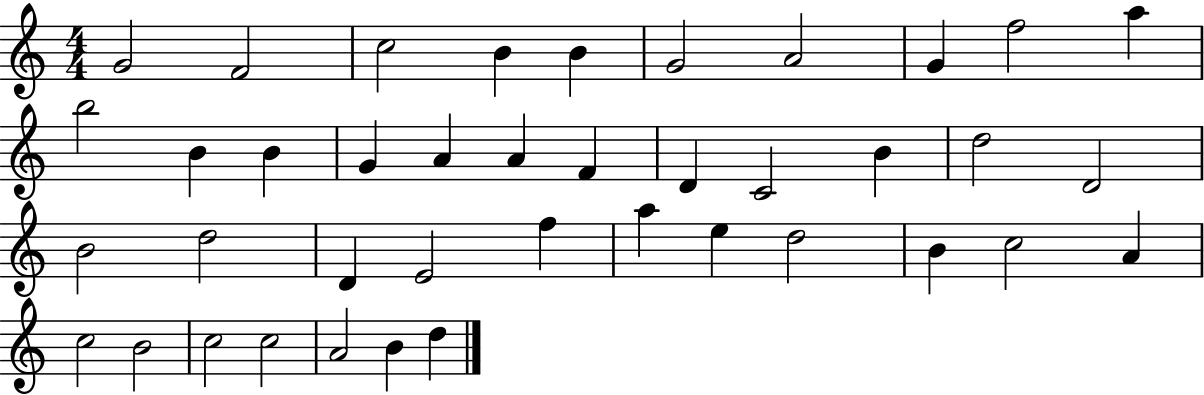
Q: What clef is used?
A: treble